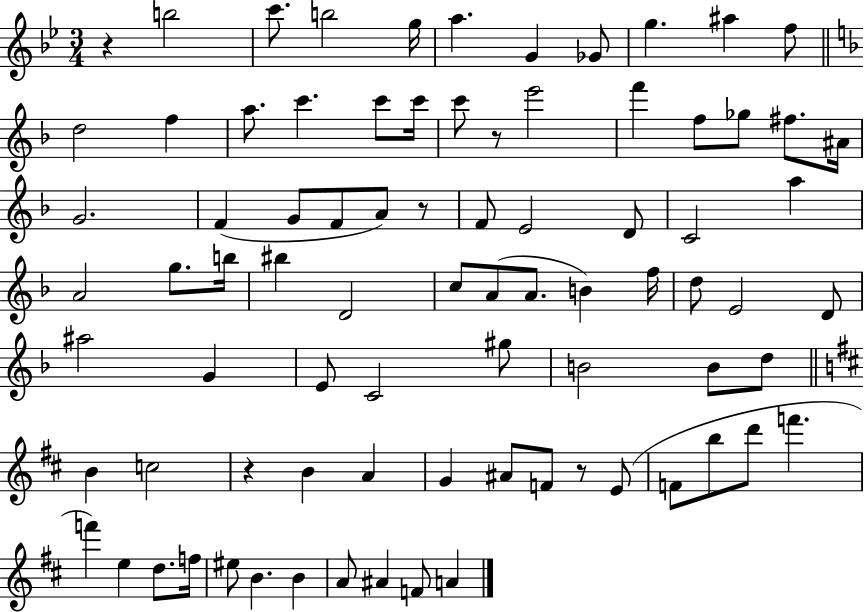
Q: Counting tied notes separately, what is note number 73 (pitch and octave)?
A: B4